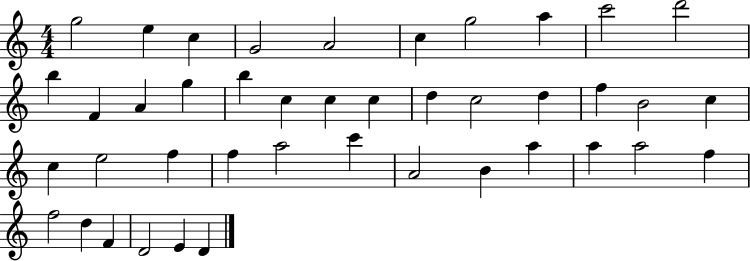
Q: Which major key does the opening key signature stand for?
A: C major